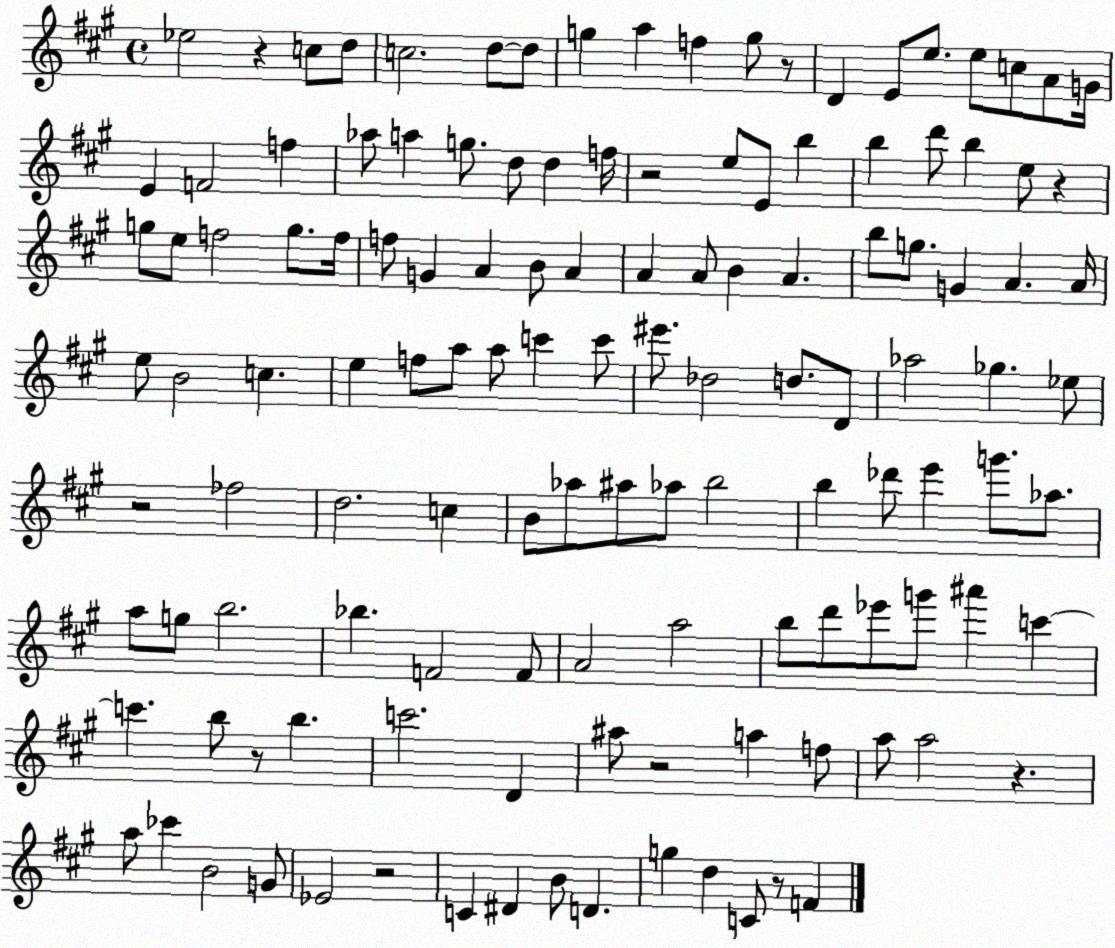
X:1
T:
M:C
L:1/8
K:A
_e4 z2 =c d | =c6 d- d | =g2 a2 =f2 =g z | D2 E e3/2 e =c A =G/2 |
E2 =F4 =f2 | _a =a2 =g3/2 d d2 =f/2 | z4 e E b2 | b2 d' b2 e z2 |
=g e =f4 =g3/2 =f/2 | =f =G2 A2 B A2 | A2 A B2 A3 | b =g3/2 =G2 A3 A/2 |
e B4 =c3 | e2 =f a a =c'2 =c' | ^e'3/2 _d4 =d3/2 =D | _a4 _g3 _e |
z4 _f4 | d6 =c2 | B _a ^a _a b4 | b2 _d' e'2 =g'3/2 _a3/2 |
a =g b6 | _b3 =F4 =F | A4 a4 | b d' _e' =g' ^a'2 =c'2- |
=c'3 b z b3 | =c'6 D2 | ^a z4 =a2 =f | a a4 z3 |
a _c'2 B4 =G | _E4 z4 | =C2 ^D2 B =D3 | =g2 d2 =C z =F2 |]